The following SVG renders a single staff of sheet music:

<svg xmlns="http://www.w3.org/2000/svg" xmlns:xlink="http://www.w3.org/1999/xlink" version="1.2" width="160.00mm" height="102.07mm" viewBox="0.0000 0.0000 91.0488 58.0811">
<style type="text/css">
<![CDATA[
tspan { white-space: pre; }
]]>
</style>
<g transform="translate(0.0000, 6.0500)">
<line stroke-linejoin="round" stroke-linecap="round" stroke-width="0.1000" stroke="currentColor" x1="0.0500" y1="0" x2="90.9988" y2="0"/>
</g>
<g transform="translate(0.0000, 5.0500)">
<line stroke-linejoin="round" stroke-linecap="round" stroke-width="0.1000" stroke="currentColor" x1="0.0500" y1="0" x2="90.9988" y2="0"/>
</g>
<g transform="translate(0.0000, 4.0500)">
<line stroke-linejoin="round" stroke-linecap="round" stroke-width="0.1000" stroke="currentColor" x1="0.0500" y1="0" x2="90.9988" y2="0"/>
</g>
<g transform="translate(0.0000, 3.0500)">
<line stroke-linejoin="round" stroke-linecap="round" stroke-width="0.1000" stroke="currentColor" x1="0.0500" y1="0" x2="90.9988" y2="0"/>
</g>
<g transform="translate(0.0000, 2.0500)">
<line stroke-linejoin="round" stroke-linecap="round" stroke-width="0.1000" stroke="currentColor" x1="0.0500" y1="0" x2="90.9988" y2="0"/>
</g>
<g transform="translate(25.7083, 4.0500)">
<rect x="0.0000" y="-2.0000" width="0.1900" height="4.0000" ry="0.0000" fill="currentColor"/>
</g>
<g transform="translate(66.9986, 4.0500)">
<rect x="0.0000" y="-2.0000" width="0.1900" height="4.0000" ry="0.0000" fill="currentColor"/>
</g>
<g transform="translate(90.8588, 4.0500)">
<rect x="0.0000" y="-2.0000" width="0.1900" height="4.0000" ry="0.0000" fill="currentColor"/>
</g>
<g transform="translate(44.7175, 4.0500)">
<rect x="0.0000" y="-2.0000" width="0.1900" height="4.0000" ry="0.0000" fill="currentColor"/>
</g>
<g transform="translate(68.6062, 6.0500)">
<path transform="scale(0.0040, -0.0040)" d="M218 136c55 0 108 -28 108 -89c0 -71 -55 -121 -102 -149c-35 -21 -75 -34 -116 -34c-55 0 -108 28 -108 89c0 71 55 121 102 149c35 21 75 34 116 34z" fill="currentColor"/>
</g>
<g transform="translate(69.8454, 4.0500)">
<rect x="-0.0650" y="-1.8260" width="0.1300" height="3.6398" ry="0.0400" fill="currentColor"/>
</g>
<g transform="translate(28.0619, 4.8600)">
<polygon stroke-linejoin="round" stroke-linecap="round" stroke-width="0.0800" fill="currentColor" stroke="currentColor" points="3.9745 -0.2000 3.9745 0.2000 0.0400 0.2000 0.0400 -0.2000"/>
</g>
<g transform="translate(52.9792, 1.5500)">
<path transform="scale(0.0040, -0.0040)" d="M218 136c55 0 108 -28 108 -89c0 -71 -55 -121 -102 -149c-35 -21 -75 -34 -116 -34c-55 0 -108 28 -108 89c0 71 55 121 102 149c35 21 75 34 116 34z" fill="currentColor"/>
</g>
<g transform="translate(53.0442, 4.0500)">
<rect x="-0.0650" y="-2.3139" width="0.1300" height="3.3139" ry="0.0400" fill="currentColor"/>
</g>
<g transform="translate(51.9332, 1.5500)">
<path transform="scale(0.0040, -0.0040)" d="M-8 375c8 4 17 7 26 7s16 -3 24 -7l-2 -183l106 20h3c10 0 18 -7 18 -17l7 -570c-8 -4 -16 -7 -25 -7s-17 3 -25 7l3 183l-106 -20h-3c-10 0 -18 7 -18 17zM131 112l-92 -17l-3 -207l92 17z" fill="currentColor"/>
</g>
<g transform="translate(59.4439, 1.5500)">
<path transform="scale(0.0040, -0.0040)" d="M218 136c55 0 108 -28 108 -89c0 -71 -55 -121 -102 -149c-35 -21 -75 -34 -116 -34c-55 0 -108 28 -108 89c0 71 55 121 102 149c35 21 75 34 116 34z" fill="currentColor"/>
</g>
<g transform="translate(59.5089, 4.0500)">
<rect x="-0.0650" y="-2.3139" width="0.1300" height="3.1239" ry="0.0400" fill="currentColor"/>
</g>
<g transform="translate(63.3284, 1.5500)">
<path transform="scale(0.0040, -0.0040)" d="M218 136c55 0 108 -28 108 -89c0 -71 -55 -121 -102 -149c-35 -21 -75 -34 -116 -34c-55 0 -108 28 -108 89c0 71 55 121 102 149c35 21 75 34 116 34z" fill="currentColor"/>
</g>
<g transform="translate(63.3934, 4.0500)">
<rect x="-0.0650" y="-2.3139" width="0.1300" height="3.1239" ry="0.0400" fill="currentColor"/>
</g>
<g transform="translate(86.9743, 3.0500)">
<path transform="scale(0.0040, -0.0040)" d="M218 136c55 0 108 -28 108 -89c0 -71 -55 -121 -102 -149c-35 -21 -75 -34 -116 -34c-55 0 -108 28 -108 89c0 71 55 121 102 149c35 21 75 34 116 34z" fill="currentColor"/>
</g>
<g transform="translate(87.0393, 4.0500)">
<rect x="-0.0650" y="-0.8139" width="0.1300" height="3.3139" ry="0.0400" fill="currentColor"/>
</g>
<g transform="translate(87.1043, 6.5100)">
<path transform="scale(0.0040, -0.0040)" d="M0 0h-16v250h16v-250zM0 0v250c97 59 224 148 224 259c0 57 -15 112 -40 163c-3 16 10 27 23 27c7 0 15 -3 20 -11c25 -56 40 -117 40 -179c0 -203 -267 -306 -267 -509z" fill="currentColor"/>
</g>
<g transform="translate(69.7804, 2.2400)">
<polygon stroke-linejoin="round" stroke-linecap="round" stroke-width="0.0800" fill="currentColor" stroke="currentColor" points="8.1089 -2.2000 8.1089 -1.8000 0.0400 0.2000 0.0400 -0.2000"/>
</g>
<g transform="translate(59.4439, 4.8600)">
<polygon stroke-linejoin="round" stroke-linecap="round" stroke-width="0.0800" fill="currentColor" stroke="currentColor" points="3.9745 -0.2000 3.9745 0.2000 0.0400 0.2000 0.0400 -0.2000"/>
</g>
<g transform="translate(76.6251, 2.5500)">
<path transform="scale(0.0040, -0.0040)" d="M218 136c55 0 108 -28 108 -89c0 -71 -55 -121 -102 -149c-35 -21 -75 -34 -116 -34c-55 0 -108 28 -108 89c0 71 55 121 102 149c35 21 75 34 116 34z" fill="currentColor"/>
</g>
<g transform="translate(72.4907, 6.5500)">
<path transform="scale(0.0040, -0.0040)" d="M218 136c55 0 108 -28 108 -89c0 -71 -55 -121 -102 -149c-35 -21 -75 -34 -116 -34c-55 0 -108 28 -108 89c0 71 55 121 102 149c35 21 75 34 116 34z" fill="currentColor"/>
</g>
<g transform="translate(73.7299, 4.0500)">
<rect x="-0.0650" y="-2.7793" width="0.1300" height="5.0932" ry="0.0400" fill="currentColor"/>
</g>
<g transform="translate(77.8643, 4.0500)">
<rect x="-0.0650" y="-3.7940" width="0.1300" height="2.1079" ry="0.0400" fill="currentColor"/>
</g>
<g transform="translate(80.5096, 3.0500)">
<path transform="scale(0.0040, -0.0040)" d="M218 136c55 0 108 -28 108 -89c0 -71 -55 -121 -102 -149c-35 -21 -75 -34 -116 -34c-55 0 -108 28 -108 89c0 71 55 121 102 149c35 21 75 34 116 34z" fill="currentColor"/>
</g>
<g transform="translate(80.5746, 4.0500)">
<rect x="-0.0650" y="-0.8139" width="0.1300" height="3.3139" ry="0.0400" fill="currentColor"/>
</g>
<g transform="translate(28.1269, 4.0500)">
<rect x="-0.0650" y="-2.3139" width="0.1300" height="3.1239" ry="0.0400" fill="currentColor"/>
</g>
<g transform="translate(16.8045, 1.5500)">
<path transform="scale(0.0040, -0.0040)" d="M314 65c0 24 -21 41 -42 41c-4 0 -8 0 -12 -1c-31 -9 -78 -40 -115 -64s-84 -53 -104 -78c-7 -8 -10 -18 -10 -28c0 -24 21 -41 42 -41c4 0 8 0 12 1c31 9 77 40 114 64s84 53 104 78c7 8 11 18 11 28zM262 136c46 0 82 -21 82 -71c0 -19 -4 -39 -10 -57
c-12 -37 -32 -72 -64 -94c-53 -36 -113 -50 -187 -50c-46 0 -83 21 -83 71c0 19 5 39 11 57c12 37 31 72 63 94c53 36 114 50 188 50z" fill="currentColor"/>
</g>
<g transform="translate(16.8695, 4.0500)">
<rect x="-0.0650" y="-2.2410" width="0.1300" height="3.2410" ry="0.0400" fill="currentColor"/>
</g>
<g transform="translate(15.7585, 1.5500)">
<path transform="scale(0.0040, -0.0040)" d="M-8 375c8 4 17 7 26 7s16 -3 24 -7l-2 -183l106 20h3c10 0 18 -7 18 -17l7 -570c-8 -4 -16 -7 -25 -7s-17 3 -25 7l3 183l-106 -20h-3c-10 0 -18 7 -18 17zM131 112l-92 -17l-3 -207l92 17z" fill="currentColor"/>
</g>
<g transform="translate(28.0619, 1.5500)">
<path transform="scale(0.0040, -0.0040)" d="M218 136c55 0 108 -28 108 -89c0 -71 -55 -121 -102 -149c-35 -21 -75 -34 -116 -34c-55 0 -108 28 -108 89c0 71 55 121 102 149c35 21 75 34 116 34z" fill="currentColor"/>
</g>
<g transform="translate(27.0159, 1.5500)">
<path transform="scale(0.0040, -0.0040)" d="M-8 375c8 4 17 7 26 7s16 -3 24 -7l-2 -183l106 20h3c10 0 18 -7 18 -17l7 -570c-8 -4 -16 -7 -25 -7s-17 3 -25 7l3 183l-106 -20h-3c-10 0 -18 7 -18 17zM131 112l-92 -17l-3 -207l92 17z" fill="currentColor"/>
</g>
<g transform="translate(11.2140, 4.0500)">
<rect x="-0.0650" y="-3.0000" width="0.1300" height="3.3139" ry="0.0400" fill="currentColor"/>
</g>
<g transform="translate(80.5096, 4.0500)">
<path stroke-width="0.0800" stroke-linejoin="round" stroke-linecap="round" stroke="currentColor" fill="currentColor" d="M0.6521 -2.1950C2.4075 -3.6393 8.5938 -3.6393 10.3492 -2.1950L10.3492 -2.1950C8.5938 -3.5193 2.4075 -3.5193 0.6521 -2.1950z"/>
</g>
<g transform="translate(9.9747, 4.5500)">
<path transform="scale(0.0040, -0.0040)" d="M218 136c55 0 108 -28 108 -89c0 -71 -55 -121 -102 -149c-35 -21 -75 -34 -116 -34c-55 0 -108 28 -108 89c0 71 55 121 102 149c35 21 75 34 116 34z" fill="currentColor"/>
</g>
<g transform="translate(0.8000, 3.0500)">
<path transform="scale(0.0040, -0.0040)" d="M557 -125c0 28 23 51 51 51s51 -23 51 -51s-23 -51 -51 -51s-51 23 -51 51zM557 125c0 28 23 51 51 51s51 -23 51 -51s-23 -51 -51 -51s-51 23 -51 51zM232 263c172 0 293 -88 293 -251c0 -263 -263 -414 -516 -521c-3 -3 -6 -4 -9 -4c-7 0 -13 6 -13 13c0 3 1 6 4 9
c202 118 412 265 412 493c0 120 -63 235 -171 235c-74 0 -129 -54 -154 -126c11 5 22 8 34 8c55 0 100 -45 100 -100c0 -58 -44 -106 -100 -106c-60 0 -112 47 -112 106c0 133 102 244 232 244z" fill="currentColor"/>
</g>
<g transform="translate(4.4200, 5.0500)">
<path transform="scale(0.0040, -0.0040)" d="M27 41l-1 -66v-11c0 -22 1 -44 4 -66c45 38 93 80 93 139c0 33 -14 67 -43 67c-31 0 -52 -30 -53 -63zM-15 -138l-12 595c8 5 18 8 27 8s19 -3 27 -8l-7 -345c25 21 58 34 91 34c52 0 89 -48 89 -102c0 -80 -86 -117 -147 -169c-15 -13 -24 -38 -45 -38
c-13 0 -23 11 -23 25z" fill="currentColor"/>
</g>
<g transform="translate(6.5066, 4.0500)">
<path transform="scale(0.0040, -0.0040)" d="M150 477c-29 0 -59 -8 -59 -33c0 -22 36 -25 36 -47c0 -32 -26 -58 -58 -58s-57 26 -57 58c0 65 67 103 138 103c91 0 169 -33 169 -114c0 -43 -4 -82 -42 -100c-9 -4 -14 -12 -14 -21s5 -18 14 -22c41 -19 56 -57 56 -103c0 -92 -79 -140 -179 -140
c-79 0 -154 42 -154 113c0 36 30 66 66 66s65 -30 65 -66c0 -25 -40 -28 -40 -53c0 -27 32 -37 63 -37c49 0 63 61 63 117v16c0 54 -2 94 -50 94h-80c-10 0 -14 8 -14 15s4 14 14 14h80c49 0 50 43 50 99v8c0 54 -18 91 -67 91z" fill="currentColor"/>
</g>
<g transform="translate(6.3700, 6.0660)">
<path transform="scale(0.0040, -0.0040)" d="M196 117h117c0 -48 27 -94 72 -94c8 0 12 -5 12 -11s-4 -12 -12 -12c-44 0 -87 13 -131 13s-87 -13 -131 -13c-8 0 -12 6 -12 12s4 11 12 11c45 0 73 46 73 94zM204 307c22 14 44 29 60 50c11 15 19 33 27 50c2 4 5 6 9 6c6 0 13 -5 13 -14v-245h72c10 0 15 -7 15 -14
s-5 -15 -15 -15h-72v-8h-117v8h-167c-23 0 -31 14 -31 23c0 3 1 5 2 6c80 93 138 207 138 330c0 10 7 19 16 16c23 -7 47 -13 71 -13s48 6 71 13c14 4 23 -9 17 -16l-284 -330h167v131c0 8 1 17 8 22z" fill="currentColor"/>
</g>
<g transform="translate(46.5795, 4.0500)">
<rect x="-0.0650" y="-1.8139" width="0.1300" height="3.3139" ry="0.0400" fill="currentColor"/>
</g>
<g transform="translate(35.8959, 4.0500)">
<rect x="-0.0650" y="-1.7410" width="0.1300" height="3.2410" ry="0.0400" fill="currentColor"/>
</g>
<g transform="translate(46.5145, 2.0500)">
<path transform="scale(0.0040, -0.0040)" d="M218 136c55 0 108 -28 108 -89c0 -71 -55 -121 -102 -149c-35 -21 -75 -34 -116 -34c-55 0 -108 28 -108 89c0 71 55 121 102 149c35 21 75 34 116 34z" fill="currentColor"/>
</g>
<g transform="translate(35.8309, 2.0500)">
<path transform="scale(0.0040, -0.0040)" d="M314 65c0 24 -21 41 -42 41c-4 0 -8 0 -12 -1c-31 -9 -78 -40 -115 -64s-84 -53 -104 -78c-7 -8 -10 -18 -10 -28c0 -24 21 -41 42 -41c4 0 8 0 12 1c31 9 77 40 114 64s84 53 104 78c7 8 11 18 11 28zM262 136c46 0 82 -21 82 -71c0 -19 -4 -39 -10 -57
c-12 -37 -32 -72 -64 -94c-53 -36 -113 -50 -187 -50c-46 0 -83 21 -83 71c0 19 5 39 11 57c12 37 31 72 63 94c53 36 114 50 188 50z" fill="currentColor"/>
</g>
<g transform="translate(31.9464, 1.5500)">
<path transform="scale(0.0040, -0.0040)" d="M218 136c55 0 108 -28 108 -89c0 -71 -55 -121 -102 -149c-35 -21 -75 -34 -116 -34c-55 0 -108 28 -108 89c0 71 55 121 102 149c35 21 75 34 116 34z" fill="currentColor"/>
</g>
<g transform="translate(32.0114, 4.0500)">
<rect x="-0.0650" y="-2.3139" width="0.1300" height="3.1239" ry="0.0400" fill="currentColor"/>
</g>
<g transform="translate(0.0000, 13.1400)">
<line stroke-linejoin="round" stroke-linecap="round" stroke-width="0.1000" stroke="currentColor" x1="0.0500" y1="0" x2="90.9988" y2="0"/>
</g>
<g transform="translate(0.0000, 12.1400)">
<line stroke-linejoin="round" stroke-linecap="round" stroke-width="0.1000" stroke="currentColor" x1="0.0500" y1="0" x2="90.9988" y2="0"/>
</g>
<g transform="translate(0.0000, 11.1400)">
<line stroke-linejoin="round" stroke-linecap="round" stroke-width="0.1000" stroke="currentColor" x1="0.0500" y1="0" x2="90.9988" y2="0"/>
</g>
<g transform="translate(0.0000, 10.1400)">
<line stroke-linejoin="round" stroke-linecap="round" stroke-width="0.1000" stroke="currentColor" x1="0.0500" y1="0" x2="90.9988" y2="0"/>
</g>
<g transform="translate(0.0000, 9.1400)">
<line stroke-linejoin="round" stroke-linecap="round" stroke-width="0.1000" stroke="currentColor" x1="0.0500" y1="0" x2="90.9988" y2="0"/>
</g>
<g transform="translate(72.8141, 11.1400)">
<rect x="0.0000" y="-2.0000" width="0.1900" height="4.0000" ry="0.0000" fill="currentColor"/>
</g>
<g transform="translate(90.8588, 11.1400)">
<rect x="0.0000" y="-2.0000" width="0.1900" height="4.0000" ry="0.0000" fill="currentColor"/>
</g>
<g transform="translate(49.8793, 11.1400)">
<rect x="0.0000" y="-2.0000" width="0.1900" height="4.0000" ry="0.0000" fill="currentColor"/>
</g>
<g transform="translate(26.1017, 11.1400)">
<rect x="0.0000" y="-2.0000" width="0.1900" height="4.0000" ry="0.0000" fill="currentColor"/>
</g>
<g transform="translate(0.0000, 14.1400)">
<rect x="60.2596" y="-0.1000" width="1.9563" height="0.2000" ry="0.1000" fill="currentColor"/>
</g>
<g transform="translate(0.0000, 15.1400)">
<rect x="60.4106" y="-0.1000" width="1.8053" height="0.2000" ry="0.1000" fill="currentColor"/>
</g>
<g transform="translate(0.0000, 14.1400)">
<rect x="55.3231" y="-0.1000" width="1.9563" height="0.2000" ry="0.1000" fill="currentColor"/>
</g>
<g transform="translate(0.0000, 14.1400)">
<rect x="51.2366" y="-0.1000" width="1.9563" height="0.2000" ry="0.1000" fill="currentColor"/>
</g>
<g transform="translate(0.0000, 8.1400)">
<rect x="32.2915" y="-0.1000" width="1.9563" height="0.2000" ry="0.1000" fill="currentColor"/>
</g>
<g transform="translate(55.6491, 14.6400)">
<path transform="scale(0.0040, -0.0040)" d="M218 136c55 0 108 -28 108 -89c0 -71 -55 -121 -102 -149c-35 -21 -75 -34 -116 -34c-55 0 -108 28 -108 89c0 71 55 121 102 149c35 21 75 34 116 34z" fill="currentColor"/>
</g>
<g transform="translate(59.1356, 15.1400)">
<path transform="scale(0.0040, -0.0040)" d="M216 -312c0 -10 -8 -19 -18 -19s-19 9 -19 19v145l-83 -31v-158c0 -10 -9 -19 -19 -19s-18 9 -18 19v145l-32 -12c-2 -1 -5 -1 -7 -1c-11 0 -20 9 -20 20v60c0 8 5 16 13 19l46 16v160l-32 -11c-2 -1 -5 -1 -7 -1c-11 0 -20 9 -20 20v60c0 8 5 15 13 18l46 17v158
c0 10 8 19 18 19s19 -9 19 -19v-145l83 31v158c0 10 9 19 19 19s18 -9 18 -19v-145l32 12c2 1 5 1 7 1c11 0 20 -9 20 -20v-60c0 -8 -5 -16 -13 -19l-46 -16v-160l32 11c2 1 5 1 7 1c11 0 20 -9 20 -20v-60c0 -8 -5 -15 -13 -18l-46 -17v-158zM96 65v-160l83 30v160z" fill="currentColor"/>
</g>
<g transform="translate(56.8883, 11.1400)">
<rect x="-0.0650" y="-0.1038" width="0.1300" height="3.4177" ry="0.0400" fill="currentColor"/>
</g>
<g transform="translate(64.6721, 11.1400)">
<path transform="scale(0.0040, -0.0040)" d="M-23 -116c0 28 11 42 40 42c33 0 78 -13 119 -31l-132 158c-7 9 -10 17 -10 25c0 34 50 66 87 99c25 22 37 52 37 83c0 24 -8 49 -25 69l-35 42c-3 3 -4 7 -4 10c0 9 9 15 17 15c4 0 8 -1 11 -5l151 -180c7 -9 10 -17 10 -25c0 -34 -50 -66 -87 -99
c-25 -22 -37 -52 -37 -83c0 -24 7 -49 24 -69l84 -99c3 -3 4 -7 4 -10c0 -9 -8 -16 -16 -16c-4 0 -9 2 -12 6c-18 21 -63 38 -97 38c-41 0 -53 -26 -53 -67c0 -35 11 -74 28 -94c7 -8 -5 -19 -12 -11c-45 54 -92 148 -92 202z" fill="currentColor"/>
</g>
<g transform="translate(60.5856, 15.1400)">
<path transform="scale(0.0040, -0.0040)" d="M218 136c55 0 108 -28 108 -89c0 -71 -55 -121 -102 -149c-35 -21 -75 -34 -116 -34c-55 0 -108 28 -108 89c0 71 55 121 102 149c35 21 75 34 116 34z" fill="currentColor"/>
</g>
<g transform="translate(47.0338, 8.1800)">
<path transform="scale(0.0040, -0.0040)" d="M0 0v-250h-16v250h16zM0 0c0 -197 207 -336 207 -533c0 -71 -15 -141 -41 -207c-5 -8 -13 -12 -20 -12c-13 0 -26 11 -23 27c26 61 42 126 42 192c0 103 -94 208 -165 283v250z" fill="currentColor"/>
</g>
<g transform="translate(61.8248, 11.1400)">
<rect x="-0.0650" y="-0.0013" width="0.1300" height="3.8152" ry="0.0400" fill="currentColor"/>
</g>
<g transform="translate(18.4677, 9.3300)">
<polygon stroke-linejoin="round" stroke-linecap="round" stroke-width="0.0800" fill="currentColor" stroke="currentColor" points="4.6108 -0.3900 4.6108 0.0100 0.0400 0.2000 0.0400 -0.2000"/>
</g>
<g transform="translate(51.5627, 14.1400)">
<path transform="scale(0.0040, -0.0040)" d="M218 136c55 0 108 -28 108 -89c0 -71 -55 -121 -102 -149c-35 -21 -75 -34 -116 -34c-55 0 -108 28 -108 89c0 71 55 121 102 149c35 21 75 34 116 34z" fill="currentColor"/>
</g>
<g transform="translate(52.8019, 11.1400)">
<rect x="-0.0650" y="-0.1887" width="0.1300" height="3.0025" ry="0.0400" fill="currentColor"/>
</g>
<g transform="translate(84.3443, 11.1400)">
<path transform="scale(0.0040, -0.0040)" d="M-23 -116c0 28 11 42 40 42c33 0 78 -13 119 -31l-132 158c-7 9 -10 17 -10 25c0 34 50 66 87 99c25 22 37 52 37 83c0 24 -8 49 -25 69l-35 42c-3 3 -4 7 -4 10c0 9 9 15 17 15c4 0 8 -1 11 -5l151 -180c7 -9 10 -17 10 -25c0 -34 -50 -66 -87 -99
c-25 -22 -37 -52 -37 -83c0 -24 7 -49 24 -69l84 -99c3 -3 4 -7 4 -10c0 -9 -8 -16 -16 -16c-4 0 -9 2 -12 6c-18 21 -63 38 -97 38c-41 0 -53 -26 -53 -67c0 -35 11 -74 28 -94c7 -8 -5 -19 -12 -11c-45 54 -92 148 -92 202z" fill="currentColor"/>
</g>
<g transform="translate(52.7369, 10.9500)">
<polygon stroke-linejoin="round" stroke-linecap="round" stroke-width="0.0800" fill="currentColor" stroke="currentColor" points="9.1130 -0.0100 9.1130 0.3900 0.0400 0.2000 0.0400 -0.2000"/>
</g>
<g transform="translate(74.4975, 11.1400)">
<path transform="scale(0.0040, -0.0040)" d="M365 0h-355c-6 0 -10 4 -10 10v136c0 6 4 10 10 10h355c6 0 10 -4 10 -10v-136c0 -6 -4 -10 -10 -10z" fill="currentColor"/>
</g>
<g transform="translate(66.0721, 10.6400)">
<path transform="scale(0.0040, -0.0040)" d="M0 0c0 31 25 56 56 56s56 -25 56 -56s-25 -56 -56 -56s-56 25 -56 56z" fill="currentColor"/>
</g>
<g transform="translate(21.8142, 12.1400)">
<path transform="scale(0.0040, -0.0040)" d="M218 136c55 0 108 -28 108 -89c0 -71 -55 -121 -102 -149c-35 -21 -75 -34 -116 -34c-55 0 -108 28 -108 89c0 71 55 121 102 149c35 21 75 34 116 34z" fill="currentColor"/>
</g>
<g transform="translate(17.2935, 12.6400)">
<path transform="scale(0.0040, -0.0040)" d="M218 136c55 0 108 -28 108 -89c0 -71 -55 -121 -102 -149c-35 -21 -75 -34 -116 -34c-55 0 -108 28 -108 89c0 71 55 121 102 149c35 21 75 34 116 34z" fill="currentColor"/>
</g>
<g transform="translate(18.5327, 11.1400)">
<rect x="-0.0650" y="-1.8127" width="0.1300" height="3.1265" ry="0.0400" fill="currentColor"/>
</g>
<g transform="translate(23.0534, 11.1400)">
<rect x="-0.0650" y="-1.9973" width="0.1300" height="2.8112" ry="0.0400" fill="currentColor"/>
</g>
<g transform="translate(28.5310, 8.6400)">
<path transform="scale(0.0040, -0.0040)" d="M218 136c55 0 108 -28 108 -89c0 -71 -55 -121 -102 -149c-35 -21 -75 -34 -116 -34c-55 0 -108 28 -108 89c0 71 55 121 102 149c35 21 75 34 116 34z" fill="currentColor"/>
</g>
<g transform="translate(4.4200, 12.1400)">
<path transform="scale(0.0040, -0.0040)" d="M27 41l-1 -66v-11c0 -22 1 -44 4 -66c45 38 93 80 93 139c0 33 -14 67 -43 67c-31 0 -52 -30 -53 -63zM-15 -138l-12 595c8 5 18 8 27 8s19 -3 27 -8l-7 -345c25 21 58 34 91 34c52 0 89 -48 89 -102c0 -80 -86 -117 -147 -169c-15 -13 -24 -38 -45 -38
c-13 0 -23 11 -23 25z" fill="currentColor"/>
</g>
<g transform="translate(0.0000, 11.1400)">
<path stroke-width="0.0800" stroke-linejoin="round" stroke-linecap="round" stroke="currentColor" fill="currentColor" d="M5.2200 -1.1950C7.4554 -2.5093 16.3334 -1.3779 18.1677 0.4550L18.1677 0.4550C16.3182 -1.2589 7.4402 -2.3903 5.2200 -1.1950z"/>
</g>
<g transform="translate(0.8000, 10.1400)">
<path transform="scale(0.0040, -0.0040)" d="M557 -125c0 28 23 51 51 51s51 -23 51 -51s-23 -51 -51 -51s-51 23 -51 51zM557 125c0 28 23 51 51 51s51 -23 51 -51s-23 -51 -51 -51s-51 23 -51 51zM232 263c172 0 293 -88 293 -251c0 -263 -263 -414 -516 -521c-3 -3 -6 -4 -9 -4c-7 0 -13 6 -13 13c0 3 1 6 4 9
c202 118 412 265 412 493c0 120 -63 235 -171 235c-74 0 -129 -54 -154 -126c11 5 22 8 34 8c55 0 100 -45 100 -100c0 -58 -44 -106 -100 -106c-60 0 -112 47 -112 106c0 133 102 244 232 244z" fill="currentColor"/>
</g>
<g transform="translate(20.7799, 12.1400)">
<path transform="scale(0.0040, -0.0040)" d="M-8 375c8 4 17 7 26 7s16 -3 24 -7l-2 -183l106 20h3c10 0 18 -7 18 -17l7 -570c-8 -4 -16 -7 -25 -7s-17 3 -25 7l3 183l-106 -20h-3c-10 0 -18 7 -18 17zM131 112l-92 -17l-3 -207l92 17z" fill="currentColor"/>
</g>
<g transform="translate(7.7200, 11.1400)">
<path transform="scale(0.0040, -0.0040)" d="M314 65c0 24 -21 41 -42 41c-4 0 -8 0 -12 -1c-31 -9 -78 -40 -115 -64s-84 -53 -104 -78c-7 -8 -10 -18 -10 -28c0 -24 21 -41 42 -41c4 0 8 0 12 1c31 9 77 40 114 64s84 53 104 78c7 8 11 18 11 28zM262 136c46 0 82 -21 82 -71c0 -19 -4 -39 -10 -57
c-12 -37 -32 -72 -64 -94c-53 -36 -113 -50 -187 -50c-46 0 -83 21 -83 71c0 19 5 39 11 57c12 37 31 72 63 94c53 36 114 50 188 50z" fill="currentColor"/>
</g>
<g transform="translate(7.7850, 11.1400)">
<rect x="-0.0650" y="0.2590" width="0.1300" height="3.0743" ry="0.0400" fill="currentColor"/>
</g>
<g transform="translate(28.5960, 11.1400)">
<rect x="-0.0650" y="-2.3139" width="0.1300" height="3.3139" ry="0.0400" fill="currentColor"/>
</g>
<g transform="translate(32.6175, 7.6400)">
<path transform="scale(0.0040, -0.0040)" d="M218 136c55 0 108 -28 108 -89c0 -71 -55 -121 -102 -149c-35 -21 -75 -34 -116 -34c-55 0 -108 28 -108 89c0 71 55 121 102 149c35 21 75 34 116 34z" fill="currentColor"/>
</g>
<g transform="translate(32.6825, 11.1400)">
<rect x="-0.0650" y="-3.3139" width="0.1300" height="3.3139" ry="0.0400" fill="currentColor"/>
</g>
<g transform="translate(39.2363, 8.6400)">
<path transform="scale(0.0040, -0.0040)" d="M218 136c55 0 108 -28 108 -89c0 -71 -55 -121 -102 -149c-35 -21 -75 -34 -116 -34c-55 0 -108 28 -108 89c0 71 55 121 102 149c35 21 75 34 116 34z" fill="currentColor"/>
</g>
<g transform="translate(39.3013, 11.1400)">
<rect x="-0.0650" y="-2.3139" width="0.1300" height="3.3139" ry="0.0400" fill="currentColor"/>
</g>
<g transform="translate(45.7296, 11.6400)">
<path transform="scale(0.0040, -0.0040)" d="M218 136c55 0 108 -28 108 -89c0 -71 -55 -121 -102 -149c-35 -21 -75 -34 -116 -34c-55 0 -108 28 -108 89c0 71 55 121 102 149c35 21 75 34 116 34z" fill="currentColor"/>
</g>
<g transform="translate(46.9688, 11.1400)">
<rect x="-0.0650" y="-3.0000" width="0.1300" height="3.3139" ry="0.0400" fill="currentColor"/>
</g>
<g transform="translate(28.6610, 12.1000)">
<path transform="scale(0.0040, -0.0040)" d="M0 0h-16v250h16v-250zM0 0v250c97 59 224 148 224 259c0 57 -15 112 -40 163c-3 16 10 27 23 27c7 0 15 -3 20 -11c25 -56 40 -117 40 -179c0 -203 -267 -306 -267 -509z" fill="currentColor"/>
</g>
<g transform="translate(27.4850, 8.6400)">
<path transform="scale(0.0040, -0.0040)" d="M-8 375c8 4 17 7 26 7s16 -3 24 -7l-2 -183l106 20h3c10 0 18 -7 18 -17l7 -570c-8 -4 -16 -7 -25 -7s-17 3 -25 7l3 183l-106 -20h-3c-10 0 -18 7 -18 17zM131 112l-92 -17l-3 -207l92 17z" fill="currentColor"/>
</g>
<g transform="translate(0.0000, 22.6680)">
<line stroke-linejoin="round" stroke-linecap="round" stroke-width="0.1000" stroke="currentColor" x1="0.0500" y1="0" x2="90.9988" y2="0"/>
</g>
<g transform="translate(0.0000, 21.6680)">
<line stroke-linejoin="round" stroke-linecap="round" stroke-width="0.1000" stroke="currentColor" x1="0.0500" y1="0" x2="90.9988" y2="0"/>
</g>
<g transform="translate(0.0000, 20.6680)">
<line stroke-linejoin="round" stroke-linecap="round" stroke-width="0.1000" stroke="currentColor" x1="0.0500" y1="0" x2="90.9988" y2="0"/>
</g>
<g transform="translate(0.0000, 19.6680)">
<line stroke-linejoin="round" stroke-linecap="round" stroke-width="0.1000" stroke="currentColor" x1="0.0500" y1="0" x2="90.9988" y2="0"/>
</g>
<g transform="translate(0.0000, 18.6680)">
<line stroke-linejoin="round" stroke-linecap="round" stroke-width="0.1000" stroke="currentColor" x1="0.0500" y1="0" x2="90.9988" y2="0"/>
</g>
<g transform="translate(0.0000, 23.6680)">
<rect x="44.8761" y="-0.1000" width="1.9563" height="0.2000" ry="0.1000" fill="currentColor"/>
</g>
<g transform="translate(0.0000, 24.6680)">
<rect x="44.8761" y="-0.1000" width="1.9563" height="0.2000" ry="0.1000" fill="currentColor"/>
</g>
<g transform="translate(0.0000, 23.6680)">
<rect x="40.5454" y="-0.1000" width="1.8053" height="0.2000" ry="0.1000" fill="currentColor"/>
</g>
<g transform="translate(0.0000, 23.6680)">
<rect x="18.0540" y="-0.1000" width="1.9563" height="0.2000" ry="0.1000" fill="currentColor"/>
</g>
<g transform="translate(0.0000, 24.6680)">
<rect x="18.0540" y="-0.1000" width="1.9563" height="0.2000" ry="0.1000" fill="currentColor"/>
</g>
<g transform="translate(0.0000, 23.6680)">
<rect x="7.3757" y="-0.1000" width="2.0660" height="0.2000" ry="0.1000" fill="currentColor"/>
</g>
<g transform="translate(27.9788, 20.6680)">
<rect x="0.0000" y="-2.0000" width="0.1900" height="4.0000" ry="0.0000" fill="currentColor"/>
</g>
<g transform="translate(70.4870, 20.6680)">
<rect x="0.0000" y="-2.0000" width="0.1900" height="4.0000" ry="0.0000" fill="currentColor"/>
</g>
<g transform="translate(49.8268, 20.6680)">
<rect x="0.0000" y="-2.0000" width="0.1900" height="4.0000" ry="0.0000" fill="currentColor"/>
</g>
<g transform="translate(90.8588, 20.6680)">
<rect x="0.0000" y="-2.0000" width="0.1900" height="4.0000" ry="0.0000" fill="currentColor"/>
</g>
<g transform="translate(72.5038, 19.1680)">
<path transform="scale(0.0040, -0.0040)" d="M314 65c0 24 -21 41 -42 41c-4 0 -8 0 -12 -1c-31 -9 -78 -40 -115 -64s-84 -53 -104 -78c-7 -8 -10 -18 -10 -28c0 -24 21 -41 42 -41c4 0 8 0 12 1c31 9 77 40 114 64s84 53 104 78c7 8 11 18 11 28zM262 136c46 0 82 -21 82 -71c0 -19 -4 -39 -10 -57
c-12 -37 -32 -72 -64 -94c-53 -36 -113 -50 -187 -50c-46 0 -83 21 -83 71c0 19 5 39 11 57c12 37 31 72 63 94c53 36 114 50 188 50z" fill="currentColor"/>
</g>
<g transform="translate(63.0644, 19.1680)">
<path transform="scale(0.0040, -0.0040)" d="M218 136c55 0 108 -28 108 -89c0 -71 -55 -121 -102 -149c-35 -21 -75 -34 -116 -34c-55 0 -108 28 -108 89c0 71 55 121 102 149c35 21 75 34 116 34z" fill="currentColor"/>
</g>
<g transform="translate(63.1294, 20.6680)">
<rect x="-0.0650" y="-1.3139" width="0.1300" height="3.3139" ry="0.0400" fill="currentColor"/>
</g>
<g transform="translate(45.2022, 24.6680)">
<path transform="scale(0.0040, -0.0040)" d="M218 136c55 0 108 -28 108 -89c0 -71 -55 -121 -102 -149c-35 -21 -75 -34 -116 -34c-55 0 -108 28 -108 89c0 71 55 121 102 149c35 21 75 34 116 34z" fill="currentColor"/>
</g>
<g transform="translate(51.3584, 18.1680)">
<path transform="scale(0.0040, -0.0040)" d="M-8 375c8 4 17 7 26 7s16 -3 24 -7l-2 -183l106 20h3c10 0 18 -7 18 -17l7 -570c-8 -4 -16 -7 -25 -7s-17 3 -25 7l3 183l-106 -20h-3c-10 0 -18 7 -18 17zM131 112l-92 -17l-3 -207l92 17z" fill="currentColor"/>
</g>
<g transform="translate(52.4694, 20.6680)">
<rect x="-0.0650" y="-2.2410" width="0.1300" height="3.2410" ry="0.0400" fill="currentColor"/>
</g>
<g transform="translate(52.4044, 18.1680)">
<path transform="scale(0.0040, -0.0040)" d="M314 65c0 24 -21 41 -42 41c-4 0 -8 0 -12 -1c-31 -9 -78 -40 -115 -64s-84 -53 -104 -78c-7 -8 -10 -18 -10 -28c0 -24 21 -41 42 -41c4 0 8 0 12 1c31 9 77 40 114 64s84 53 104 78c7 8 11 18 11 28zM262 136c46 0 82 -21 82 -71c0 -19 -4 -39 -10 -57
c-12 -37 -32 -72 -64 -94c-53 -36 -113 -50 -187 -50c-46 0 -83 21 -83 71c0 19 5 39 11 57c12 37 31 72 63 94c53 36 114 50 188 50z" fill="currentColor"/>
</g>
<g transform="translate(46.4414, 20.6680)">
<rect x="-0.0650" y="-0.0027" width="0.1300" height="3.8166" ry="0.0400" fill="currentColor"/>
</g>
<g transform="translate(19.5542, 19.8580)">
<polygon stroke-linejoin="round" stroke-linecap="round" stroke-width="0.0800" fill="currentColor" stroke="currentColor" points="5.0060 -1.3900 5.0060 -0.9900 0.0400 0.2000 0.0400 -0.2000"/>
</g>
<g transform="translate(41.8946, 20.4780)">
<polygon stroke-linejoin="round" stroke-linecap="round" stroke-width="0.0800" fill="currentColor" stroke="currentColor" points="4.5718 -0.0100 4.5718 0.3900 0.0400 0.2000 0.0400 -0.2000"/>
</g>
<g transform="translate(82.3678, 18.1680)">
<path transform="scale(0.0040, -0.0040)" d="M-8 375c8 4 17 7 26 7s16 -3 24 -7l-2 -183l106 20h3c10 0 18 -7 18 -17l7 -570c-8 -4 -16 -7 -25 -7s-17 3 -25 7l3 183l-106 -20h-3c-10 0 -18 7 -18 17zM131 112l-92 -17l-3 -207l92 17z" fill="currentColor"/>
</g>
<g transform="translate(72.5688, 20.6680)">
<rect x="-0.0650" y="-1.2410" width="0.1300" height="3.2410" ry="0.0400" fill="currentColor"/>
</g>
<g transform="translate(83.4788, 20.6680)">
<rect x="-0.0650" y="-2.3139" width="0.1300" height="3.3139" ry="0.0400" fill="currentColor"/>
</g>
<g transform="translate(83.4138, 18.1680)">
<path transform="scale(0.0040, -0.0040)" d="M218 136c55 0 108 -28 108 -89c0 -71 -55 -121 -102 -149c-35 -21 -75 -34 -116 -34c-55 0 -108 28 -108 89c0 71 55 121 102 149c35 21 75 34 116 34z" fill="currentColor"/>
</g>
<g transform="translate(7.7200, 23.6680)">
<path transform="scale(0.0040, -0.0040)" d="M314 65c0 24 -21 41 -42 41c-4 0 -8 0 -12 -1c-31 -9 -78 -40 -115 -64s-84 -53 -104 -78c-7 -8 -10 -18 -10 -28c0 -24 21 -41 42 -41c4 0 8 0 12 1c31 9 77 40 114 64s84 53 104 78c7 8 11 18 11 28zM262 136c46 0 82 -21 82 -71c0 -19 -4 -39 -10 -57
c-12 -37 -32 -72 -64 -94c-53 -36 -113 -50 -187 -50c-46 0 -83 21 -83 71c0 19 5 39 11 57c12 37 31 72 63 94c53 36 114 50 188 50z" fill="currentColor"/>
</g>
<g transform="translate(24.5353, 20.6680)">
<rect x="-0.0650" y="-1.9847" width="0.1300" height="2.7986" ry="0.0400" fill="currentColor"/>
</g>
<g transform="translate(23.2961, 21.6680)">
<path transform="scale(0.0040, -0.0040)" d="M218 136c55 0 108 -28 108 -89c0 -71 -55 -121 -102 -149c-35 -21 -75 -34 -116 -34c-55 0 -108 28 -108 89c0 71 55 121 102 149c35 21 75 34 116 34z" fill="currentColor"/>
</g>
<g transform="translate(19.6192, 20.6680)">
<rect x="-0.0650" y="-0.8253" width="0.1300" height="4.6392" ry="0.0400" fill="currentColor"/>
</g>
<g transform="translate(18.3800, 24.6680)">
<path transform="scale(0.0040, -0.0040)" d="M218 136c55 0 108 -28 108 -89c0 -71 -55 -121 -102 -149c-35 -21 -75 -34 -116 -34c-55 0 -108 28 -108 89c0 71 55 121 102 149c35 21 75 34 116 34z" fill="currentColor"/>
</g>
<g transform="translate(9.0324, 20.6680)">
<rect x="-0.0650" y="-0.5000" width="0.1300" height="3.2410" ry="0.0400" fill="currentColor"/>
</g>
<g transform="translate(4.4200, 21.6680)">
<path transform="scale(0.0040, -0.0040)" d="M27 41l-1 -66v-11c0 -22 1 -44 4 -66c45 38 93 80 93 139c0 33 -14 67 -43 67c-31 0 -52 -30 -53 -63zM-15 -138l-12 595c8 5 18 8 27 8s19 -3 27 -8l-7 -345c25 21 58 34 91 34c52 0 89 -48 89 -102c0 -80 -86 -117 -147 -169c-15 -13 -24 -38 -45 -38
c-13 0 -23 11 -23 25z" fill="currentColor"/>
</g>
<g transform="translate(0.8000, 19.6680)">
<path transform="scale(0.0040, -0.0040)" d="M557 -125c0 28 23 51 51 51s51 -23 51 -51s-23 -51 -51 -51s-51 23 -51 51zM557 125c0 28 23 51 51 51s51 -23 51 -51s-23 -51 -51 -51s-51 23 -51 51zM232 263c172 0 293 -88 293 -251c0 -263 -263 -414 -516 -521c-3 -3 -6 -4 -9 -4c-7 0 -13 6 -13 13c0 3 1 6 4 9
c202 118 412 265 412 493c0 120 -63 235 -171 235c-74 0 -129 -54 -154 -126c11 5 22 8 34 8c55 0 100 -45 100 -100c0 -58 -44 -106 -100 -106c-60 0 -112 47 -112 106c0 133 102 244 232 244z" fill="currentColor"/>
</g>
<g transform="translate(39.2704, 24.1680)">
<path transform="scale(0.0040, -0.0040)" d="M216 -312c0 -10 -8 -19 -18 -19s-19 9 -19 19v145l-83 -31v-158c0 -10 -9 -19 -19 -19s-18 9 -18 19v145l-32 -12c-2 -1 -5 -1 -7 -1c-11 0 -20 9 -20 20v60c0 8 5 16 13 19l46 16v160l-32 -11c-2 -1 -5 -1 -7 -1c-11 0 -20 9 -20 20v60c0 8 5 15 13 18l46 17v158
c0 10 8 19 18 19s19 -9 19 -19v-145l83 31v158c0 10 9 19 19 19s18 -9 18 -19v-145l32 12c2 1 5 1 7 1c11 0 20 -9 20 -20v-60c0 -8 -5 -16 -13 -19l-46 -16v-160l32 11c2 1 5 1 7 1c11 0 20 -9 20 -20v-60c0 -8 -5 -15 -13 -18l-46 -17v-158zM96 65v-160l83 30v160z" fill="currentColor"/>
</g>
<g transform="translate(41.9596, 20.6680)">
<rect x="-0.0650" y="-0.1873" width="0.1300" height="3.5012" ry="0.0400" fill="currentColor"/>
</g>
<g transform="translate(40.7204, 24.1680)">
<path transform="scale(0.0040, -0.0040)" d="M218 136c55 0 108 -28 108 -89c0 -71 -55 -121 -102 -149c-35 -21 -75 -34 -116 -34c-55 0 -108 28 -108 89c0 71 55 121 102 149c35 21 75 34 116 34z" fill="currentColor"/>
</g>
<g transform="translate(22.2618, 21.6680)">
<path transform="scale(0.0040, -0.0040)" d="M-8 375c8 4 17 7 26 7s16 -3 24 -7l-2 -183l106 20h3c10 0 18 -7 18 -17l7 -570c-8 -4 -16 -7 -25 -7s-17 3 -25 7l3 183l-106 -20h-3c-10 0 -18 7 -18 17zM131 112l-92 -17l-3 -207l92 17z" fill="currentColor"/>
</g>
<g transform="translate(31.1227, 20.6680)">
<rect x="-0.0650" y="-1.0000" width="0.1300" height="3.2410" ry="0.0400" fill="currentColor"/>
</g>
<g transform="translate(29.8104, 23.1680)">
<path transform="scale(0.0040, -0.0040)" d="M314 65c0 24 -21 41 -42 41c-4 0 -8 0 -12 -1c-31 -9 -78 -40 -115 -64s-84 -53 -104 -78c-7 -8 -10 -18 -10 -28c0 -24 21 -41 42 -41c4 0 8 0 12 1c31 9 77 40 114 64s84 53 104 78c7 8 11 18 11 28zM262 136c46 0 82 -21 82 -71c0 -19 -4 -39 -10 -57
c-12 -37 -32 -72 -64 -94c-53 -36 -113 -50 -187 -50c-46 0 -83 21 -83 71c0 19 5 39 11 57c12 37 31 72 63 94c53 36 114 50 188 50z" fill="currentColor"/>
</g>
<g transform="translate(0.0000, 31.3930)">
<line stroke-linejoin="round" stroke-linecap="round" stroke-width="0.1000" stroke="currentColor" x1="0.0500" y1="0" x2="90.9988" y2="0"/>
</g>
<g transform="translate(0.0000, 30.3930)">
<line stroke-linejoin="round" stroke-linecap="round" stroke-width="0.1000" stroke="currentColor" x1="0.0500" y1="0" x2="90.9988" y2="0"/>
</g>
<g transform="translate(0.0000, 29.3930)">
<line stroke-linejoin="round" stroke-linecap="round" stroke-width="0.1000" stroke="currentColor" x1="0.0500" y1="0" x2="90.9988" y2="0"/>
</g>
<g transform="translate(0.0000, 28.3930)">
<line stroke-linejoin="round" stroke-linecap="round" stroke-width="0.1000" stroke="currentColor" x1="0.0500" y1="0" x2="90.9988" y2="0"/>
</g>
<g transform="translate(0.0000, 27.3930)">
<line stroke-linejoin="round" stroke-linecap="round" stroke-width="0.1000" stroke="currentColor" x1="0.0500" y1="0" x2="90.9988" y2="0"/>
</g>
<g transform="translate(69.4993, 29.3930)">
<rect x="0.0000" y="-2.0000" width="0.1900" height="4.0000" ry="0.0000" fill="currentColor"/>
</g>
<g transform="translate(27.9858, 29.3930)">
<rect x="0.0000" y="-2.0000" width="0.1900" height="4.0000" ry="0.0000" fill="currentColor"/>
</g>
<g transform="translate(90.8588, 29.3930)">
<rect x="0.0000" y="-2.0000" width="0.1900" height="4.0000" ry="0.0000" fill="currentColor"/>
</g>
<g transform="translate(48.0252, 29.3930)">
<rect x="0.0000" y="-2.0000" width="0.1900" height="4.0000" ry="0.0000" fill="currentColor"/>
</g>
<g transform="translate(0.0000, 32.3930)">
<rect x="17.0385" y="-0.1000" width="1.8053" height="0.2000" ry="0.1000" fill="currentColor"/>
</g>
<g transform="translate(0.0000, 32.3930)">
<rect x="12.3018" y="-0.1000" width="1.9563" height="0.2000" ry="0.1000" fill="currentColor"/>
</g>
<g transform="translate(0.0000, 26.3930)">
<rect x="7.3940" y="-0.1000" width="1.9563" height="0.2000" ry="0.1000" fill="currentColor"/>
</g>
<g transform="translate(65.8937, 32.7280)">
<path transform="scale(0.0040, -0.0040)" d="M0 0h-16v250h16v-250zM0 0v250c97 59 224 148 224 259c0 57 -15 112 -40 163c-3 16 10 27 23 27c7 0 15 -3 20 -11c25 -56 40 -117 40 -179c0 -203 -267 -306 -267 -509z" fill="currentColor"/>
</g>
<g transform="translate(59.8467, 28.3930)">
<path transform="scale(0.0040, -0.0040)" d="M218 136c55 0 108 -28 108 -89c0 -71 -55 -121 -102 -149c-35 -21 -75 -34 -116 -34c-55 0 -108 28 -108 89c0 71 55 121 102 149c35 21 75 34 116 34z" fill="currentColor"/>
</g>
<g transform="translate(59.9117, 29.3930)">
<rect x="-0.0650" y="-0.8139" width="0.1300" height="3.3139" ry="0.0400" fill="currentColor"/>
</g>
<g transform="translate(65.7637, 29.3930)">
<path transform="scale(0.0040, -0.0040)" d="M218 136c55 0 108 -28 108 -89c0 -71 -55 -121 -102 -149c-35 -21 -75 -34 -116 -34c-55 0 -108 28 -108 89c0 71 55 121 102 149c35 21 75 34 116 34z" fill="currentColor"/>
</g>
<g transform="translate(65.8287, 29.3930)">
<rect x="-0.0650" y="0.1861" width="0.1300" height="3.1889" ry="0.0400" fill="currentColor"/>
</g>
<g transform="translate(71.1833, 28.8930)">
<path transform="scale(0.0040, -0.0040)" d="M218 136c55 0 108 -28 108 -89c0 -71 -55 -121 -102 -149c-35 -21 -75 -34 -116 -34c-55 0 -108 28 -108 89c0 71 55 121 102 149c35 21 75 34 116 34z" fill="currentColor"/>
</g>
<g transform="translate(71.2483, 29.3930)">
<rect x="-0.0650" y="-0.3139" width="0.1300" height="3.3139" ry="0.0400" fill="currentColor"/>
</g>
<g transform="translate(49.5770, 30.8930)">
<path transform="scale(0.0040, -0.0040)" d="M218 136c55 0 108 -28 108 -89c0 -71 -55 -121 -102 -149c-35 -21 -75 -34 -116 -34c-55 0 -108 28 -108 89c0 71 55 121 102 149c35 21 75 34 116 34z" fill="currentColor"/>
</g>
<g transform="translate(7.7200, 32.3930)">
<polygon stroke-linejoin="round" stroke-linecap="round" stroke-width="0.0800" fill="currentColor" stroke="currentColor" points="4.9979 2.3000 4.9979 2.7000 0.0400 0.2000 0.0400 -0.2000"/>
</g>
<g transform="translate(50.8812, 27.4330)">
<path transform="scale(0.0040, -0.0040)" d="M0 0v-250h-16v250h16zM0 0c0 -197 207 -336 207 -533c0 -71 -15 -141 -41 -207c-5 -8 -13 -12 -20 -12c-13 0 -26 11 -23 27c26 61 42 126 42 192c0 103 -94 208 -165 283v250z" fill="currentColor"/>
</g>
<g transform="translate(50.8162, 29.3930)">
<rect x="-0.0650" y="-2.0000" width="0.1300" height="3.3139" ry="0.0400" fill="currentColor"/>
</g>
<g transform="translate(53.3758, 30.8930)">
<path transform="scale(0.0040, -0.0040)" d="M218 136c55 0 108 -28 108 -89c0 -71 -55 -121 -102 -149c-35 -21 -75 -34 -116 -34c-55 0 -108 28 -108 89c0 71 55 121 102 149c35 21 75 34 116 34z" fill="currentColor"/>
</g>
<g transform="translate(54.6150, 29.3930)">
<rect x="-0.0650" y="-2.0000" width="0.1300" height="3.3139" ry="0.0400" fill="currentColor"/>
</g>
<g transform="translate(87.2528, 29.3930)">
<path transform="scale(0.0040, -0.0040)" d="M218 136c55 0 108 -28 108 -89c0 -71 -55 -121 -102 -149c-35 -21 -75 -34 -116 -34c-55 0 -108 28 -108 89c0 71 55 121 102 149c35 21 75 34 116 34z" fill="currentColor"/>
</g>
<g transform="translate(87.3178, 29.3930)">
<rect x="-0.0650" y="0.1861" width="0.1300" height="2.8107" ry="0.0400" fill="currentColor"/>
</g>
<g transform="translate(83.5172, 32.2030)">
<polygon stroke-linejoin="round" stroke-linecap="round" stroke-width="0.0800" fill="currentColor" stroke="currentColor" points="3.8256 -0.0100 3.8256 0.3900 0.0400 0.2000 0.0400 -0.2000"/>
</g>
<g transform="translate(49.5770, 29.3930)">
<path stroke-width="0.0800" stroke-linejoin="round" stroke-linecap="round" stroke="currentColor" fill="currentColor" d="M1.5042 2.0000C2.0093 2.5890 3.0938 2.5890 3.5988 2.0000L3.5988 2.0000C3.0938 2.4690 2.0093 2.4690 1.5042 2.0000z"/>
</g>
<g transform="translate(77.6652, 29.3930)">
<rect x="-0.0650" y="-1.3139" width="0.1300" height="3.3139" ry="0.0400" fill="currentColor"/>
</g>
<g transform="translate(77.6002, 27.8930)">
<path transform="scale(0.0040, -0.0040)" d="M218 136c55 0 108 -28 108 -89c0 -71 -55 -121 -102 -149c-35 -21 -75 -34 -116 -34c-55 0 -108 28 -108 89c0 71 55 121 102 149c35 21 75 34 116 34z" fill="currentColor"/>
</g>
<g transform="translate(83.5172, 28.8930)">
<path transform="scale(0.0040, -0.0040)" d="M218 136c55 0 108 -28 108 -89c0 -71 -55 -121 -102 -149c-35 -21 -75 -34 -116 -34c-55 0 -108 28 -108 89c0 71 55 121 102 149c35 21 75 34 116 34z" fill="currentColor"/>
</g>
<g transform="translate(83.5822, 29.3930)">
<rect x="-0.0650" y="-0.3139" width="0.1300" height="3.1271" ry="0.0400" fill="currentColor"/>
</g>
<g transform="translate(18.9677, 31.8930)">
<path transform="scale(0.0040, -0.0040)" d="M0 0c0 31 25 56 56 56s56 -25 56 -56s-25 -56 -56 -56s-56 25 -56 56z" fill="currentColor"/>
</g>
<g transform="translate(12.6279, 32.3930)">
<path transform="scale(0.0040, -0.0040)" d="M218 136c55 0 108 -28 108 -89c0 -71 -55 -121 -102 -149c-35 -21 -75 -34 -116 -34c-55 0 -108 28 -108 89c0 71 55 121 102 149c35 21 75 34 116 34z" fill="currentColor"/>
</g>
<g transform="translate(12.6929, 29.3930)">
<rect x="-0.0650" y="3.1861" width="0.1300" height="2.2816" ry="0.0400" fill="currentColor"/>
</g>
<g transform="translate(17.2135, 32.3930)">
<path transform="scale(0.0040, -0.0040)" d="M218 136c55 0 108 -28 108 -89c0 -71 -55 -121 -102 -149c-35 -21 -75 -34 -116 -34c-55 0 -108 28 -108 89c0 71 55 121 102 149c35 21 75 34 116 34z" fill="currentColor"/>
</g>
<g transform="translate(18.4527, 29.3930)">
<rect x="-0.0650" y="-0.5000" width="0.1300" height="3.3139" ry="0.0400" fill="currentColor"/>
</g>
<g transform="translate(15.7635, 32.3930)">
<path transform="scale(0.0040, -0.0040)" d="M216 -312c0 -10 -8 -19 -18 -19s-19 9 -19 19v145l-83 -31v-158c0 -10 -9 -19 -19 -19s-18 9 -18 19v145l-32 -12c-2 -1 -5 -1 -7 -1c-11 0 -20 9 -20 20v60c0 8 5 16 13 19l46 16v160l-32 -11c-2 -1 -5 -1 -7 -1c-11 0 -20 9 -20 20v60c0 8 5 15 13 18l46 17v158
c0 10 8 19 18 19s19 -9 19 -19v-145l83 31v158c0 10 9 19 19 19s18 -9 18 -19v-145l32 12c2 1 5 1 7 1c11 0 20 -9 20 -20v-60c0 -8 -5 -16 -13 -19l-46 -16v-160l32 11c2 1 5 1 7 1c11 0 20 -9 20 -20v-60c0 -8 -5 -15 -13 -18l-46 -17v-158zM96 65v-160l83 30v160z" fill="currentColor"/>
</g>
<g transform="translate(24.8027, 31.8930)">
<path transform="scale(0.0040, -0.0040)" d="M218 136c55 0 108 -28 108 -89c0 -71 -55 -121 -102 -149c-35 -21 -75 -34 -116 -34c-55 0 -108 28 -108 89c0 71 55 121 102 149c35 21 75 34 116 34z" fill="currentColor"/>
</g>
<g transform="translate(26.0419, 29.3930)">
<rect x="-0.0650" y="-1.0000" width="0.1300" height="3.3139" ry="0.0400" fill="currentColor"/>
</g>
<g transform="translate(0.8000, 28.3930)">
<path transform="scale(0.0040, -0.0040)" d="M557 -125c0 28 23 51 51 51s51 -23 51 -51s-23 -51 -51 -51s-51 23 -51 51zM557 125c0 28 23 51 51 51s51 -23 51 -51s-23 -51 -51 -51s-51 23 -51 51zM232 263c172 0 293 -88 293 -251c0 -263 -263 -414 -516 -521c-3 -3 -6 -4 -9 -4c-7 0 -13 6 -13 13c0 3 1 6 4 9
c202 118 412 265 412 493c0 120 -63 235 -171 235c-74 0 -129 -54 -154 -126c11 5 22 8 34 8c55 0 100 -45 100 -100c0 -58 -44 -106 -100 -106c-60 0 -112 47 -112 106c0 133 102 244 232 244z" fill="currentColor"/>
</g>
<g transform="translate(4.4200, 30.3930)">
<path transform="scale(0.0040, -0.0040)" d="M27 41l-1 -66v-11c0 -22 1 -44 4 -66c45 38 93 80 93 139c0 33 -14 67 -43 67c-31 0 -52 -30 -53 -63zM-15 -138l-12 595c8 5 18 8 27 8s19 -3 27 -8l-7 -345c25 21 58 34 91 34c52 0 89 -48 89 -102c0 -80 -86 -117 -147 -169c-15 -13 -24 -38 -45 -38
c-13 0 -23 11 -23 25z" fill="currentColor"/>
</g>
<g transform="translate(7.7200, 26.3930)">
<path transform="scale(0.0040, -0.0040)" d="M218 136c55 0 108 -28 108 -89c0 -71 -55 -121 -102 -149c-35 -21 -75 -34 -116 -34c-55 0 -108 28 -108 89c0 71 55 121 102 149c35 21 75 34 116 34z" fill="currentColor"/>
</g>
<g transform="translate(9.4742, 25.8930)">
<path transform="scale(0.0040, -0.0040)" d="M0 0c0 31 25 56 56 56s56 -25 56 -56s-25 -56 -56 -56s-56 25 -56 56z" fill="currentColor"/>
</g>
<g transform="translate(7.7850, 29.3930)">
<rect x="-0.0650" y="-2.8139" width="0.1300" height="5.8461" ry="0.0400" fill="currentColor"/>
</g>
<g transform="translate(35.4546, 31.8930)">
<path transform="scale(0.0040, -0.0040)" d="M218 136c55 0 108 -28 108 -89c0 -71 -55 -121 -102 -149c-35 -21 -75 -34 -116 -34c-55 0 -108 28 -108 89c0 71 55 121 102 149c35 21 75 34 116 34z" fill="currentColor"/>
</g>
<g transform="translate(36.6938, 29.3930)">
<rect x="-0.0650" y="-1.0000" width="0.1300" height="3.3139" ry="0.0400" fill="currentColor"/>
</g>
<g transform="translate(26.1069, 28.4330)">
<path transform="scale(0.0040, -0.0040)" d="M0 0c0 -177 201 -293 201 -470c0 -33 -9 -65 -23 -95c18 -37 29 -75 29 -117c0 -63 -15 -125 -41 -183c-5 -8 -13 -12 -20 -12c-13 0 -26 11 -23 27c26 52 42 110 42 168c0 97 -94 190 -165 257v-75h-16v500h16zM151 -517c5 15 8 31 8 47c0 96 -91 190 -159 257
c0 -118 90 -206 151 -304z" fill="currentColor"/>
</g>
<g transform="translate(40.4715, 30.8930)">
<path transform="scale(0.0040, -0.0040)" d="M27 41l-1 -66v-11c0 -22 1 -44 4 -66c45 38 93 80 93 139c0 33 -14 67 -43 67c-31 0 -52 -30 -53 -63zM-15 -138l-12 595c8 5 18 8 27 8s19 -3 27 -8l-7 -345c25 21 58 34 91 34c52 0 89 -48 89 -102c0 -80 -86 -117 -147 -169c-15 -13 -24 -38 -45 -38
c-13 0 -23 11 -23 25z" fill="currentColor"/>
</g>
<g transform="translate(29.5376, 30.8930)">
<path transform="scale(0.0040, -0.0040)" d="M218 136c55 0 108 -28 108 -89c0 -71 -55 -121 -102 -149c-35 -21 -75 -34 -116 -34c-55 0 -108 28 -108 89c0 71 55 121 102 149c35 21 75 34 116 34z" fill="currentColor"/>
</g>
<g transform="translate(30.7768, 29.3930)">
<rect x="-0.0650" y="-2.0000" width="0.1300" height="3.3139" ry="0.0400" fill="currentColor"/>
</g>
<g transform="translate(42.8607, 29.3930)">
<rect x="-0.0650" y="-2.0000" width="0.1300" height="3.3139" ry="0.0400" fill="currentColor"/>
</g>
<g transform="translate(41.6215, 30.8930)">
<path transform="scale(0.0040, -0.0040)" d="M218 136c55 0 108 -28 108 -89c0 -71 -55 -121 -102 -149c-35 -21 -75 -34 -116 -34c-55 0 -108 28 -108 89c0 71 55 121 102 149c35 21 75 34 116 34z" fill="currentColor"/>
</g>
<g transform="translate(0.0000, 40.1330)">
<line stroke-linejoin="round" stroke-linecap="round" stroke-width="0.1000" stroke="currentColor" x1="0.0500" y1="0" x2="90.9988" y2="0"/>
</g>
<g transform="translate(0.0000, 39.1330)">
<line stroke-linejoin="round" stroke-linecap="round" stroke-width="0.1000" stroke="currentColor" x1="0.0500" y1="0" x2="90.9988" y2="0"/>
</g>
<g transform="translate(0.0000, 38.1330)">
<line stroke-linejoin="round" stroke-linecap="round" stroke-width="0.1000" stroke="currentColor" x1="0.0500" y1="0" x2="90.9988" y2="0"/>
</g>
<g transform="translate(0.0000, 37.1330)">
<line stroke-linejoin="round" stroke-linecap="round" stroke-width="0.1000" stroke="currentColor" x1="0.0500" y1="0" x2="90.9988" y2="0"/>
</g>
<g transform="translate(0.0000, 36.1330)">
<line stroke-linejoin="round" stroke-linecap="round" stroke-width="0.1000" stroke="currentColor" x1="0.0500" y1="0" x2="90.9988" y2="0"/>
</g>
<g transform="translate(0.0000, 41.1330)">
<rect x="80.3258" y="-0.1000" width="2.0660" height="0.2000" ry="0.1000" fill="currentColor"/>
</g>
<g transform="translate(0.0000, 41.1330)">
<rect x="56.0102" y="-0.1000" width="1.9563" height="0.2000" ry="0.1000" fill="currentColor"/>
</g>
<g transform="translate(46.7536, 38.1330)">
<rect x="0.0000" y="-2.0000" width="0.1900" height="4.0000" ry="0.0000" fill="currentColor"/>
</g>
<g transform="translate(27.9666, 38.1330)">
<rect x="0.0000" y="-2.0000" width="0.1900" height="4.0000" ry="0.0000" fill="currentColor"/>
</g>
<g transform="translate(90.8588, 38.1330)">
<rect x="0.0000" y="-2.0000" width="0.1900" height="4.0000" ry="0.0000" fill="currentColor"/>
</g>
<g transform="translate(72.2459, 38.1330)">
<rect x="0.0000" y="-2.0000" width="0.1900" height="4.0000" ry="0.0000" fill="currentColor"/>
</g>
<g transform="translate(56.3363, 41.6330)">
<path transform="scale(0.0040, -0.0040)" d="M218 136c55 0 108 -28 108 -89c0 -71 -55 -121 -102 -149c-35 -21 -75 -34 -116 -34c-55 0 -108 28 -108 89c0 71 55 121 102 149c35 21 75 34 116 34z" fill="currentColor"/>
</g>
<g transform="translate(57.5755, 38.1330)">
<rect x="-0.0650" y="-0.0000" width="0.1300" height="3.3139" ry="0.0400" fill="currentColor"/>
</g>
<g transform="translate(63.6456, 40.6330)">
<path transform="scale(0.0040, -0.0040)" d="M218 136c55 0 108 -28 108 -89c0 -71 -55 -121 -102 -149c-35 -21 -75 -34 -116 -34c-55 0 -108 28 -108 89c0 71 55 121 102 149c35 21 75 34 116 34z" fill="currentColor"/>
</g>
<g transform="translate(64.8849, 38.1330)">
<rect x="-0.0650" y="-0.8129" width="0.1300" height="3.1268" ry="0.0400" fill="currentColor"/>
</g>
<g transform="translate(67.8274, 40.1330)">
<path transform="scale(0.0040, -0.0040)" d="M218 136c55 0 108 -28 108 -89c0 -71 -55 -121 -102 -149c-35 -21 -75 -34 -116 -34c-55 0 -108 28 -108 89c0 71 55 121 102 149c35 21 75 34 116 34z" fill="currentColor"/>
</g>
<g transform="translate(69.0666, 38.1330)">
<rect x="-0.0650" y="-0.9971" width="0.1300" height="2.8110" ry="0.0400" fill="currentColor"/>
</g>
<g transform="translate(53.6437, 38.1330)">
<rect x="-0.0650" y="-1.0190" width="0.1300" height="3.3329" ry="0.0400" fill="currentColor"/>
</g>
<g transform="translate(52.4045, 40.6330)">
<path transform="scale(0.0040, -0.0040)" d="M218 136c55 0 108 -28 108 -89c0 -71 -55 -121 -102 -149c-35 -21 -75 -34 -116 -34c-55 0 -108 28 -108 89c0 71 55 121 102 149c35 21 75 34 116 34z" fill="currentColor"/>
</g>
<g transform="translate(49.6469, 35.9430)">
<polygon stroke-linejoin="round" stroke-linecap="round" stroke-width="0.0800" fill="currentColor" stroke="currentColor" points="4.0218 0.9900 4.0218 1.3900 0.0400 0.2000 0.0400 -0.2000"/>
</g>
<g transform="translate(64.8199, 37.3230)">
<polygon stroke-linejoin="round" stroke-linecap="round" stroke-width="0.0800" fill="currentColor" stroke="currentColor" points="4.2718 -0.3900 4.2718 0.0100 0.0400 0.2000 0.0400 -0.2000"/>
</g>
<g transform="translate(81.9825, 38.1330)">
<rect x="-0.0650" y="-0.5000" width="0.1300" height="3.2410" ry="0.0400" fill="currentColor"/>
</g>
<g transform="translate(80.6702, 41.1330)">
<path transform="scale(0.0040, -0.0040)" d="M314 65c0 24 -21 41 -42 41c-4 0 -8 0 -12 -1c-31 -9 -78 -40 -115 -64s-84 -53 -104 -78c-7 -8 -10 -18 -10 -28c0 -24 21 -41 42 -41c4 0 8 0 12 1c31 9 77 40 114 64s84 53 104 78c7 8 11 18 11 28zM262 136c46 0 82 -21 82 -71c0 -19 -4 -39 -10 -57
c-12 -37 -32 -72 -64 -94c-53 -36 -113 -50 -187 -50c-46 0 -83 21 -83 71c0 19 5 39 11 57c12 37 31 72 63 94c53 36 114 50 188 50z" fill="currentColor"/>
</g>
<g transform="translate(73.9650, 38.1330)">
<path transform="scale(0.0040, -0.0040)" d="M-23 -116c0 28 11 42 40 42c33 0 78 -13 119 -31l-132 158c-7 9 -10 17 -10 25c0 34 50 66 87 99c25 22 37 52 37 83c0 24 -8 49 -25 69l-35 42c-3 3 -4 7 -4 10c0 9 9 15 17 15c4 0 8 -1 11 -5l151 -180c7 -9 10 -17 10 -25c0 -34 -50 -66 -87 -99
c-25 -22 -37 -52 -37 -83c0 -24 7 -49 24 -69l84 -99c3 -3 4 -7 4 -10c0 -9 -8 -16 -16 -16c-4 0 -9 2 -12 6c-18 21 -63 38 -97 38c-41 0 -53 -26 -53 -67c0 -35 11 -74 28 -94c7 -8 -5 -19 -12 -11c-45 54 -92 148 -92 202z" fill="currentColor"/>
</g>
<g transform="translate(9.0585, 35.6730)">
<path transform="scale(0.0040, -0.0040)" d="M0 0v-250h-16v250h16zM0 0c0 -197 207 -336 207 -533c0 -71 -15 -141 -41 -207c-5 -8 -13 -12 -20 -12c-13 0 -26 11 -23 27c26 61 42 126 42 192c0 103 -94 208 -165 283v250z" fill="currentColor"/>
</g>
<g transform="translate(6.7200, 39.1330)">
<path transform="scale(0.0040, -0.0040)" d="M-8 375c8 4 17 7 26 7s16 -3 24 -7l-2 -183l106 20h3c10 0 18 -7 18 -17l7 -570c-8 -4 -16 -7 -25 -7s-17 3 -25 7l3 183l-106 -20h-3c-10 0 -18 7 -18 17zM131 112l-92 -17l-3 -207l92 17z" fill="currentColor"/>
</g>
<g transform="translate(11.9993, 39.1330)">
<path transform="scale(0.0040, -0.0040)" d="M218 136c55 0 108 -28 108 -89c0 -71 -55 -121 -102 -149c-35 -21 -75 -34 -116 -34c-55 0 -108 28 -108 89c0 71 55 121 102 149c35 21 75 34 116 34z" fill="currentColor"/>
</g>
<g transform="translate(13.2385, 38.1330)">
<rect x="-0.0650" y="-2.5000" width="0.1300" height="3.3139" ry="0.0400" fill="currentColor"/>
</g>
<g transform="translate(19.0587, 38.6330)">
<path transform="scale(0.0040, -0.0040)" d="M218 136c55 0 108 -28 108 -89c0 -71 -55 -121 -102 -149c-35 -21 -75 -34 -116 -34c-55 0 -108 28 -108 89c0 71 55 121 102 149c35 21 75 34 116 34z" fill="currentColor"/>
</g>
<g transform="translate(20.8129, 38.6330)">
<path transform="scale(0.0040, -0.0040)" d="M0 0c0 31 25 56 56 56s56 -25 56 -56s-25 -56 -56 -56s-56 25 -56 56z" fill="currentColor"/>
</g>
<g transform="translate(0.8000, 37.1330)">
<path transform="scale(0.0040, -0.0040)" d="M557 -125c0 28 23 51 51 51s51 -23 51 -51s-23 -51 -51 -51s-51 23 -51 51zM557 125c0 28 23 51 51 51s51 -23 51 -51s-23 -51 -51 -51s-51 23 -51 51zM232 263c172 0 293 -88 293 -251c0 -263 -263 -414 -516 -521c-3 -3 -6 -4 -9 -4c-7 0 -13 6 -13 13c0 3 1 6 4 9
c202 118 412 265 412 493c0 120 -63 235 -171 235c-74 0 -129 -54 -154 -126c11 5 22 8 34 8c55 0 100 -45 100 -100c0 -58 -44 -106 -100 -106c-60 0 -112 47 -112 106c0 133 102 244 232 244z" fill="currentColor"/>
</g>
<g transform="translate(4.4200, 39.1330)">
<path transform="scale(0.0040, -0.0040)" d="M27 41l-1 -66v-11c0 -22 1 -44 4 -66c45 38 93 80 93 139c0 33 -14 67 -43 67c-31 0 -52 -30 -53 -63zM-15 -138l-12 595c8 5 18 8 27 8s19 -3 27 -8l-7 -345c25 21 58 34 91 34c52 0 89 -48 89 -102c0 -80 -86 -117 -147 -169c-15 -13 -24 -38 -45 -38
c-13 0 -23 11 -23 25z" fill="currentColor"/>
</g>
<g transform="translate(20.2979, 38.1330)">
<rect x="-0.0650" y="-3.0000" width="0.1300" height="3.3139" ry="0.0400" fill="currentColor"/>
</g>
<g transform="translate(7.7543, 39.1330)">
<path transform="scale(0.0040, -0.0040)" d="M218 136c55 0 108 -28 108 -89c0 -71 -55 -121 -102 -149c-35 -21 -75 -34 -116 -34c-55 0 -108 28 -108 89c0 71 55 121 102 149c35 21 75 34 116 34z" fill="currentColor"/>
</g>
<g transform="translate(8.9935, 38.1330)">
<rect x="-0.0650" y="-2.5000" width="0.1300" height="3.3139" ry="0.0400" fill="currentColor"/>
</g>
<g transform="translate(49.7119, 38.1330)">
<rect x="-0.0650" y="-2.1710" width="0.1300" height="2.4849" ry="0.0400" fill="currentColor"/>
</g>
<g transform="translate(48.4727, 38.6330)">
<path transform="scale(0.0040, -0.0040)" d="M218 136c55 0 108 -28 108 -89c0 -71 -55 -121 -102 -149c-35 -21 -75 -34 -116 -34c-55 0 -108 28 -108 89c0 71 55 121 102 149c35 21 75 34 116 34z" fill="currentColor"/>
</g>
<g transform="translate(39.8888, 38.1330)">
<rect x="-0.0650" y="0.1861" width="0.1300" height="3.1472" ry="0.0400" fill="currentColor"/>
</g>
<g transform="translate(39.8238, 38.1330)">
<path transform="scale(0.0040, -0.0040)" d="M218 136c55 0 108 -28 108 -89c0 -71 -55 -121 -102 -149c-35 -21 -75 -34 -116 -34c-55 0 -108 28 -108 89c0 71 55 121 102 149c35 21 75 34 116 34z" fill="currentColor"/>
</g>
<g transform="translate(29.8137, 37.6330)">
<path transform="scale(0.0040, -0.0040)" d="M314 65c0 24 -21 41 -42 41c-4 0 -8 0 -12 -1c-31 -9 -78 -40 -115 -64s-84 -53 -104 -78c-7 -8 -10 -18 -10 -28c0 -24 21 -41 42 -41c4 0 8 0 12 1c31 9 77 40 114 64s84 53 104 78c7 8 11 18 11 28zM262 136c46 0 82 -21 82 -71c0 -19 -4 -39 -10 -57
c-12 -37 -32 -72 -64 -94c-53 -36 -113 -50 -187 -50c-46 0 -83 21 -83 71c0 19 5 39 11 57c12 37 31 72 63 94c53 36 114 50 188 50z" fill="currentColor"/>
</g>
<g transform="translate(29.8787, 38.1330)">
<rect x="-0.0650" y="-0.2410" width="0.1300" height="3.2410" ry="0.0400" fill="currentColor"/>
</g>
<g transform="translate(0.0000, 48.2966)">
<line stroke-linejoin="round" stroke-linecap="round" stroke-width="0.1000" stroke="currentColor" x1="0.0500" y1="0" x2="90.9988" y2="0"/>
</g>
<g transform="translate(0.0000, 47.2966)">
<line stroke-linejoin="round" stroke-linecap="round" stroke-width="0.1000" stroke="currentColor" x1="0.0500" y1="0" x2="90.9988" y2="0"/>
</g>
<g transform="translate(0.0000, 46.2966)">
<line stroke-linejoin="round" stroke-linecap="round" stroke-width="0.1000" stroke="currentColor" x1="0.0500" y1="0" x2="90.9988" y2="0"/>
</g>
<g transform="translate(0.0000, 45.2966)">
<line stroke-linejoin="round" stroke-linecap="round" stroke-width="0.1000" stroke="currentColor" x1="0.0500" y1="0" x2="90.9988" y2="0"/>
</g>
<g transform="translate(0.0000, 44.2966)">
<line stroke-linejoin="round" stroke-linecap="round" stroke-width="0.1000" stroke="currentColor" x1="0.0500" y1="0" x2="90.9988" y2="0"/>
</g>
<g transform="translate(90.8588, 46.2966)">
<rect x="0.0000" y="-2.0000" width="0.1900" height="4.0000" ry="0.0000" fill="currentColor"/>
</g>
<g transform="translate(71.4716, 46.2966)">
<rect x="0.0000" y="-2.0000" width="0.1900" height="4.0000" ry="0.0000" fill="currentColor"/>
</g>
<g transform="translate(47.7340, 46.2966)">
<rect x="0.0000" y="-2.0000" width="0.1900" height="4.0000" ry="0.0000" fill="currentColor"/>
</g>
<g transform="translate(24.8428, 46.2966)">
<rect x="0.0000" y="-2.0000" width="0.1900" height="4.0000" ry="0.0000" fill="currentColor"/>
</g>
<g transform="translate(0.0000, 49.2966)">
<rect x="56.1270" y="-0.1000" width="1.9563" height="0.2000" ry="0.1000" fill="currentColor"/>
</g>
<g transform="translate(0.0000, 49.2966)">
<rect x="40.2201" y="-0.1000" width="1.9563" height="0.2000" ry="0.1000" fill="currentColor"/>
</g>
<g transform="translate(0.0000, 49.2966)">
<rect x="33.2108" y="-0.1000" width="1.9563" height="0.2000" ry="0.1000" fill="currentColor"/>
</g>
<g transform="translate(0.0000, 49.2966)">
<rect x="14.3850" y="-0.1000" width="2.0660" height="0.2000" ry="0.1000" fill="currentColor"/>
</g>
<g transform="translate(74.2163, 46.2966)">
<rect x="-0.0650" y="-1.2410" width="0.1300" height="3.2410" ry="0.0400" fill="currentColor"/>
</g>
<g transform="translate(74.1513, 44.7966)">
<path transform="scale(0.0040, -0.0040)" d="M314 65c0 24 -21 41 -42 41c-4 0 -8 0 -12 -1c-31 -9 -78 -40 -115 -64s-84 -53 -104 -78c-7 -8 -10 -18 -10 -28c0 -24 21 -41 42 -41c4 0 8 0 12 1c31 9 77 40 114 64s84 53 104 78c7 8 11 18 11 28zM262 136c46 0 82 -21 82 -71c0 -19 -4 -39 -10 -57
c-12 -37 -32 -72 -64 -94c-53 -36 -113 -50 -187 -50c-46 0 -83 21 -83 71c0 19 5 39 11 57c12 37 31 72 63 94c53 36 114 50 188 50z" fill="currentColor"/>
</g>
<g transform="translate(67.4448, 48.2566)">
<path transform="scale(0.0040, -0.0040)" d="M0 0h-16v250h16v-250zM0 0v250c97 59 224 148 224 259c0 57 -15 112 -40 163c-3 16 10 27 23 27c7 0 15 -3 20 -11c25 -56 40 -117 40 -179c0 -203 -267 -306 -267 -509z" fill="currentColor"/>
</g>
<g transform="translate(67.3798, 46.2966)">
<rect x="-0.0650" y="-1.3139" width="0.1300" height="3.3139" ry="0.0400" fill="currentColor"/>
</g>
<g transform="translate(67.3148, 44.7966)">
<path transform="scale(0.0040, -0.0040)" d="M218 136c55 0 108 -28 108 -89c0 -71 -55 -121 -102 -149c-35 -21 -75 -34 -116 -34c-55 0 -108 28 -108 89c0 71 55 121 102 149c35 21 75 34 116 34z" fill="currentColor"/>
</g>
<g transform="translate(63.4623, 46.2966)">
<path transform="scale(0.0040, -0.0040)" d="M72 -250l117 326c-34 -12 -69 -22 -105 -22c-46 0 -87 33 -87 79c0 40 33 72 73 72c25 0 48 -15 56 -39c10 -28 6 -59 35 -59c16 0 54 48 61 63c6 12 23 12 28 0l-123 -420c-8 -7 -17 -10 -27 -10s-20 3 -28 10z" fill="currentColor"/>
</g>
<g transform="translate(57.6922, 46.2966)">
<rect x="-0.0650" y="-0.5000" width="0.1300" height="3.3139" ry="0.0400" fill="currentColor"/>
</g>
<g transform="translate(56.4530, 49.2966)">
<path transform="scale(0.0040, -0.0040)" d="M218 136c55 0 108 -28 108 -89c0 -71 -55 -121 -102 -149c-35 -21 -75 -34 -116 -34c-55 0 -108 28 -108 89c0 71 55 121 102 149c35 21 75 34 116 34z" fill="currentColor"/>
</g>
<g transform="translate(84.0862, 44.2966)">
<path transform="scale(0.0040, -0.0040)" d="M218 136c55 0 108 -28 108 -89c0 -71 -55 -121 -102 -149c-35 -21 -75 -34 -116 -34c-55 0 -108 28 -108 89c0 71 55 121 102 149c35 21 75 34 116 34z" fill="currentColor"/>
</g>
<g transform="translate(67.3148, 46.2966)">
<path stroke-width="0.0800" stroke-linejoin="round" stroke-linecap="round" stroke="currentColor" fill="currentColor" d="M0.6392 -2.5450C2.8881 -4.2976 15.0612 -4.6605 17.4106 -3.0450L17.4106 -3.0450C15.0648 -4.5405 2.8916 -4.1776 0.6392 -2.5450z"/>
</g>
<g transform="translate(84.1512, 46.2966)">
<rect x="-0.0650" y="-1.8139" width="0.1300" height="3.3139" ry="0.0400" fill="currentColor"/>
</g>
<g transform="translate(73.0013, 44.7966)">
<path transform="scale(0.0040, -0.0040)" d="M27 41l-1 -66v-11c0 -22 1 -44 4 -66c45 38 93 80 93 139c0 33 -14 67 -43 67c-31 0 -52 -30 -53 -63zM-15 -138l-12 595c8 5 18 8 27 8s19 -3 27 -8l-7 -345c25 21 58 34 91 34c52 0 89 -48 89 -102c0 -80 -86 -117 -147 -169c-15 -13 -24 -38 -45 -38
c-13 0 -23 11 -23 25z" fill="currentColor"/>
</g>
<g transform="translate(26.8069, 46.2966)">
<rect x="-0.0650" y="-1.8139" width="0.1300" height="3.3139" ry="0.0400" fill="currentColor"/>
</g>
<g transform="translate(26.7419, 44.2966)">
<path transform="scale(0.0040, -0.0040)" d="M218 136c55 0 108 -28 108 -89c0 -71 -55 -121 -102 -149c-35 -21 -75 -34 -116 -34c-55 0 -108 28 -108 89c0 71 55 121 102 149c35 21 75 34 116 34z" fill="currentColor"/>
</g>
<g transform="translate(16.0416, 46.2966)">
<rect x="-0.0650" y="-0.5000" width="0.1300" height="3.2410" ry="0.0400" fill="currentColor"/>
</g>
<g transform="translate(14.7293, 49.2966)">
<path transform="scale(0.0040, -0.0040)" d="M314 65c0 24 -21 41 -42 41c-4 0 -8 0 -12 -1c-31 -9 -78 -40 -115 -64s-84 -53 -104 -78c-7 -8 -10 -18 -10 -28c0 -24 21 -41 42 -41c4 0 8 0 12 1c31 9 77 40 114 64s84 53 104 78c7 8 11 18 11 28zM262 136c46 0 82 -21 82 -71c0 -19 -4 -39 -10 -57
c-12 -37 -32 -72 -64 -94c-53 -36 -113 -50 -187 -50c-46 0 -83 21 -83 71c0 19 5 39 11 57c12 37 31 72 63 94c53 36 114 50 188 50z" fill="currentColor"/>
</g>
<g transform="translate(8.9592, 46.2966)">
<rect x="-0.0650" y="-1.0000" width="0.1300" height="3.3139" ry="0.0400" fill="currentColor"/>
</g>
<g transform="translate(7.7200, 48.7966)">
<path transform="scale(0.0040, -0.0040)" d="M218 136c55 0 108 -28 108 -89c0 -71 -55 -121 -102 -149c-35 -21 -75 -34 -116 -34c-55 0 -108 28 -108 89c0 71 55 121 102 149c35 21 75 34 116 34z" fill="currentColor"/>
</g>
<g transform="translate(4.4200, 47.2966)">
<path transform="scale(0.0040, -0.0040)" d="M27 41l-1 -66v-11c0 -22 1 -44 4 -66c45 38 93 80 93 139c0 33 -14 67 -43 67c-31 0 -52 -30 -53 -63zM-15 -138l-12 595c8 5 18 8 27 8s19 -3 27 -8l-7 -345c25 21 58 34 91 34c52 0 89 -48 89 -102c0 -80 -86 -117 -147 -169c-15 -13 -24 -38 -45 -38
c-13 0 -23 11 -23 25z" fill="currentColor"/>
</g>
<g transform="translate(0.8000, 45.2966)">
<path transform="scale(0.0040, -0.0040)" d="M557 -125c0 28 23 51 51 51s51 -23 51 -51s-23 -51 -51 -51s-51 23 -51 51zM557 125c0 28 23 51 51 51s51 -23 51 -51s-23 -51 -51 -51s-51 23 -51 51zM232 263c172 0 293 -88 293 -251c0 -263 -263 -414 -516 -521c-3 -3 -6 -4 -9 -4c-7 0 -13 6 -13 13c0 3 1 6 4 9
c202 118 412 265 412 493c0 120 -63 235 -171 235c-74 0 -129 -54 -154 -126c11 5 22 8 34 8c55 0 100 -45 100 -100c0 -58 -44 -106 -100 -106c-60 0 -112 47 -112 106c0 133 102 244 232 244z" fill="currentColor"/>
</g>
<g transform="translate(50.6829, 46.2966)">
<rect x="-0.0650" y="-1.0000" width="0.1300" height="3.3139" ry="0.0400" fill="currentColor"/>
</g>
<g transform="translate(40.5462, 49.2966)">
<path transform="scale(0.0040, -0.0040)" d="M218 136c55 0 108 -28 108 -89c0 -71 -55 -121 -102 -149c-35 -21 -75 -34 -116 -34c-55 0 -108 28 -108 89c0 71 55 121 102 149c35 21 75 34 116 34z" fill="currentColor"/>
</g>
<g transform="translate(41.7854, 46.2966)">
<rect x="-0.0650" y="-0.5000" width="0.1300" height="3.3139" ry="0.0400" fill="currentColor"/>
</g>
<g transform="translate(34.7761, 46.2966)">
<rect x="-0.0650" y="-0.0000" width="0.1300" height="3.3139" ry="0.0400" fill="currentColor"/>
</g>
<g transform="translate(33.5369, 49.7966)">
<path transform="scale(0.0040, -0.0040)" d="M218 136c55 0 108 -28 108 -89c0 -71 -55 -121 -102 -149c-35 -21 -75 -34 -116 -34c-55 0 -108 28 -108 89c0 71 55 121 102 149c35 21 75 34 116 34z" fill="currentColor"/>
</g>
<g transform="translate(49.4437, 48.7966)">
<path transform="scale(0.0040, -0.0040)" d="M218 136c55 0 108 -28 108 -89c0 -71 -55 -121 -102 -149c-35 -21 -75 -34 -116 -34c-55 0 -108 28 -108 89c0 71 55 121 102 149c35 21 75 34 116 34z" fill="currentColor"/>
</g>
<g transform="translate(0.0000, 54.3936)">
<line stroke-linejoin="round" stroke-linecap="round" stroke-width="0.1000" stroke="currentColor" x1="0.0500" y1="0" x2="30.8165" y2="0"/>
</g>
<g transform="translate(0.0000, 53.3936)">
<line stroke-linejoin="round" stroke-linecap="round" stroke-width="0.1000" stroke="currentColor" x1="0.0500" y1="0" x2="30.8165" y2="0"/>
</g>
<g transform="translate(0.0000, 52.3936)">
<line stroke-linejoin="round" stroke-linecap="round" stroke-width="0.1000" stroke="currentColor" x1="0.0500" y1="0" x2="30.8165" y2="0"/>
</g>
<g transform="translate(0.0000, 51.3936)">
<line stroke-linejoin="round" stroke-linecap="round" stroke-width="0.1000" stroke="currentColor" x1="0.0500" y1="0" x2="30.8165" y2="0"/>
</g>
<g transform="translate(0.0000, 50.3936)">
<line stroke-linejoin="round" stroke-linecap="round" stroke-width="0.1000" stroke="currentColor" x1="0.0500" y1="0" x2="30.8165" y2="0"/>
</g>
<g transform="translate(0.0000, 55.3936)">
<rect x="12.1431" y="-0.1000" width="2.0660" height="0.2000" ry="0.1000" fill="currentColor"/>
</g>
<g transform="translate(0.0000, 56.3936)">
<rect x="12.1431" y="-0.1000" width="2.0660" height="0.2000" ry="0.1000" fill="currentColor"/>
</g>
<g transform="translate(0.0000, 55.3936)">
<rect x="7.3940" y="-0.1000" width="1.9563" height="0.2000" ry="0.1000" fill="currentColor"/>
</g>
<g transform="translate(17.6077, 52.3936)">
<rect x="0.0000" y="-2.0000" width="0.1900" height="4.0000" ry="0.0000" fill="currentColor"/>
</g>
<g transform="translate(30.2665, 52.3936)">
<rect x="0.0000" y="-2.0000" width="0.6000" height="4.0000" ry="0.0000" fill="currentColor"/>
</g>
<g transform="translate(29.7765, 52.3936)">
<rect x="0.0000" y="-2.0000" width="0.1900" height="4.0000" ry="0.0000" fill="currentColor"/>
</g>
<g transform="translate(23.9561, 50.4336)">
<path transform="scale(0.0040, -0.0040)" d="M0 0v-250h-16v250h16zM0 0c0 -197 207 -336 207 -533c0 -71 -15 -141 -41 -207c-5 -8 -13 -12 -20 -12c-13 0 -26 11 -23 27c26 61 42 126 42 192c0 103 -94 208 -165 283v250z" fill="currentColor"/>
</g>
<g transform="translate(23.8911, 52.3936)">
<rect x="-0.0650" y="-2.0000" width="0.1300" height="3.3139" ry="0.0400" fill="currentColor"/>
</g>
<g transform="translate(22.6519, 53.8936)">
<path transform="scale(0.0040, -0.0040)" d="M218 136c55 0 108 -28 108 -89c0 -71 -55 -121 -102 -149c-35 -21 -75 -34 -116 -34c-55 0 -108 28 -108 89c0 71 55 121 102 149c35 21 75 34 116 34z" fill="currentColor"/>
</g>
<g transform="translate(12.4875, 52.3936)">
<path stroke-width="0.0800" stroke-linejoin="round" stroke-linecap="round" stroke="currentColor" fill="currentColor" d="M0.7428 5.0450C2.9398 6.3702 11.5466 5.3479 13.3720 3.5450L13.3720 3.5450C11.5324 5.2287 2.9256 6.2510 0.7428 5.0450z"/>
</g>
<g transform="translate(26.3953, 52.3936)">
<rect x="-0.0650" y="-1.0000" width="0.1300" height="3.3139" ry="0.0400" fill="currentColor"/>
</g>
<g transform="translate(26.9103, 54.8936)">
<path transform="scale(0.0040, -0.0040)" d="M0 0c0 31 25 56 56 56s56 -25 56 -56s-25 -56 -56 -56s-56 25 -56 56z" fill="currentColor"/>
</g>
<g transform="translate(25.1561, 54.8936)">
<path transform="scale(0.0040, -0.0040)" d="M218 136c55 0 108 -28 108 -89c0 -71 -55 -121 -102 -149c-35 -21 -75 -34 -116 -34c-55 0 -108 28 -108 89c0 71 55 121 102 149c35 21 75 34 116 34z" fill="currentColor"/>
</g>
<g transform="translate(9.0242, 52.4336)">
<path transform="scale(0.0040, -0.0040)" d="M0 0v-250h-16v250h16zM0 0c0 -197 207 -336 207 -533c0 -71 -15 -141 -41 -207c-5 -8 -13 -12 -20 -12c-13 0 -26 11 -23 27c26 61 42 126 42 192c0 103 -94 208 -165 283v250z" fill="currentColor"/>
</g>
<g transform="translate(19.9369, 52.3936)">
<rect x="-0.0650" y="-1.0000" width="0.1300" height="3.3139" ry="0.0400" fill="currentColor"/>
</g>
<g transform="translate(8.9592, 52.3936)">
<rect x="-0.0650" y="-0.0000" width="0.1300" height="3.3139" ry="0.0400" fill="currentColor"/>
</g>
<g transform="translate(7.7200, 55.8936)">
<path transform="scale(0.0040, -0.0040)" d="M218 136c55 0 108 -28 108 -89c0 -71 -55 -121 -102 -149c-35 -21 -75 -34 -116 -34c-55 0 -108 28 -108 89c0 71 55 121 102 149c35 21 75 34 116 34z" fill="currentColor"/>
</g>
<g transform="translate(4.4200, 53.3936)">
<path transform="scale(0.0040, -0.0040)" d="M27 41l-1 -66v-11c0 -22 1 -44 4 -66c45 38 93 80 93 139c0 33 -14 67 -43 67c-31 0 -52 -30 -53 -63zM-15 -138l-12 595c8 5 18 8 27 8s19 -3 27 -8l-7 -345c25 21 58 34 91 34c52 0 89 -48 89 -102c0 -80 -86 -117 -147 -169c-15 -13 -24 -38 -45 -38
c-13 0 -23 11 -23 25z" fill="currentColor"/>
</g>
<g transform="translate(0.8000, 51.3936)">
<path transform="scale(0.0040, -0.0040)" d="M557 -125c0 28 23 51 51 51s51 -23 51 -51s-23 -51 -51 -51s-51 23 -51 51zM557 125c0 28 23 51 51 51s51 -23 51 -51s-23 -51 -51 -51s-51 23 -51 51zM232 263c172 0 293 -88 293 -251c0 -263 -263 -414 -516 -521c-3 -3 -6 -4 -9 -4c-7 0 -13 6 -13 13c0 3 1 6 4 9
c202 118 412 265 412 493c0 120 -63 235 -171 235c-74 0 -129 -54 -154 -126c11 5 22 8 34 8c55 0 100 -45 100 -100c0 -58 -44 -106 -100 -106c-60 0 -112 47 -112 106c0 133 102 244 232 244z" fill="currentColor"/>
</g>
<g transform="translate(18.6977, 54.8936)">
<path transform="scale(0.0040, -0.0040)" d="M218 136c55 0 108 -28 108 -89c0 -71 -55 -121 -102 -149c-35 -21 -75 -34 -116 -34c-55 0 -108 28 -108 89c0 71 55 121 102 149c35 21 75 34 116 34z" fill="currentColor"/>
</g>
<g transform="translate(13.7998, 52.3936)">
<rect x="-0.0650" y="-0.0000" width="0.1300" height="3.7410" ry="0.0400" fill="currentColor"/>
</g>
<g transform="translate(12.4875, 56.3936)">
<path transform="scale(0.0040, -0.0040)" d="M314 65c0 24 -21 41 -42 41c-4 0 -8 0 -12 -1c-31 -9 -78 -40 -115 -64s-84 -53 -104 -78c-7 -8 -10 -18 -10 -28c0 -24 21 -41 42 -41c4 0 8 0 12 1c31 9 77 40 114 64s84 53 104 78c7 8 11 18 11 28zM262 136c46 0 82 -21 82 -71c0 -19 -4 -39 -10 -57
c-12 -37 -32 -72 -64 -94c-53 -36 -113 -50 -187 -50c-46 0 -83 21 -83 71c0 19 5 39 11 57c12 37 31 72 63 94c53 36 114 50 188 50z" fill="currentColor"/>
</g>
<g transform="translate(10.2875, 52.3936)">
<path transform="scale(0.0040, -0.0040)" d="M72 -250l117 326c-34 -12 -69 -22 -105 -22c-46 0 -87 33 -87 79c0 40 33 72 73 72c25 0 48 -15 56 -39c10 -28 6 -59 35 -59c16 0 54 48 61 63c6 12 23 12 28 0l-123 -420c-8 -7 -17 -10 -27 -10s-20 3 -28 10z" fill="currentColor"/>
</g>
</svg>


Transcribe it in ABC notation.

X:1
T:
M:3/4
L:1/8
K:F clef=bass
C,2 =B,4 | =B, =B, A,4 | A,2 =B,2 =B, =B, | G,, F,, G, (F,2 F, |
D,4 A,,) =B,, | =B, D2 =B,2 C, | E,, D,, ^C,, z3 | z4 z2 |
E,,4 C,, =B,, | F,,4 ^D,, C,, | =B,4 G,2 | G,4 =B,2 |
C3/2 E,, ^E,,3 F,,/2 | A,,2 F,,2 _A,,2 | A,,- A,,2 F,2 D, | E,2 G,2 E, D, |
=B,, =B,,2 C,3 | E,4 D,2 | C, F,, D,,2 F,, G,, | z2 E,,4 |
F,,2 E,,4 | A,2 D,,2 E,,2 | F,,2 E,,2 z (G, | _G,4 A,2) |
D,, z (C,,4 | F,,2 A,, F,,3) |]